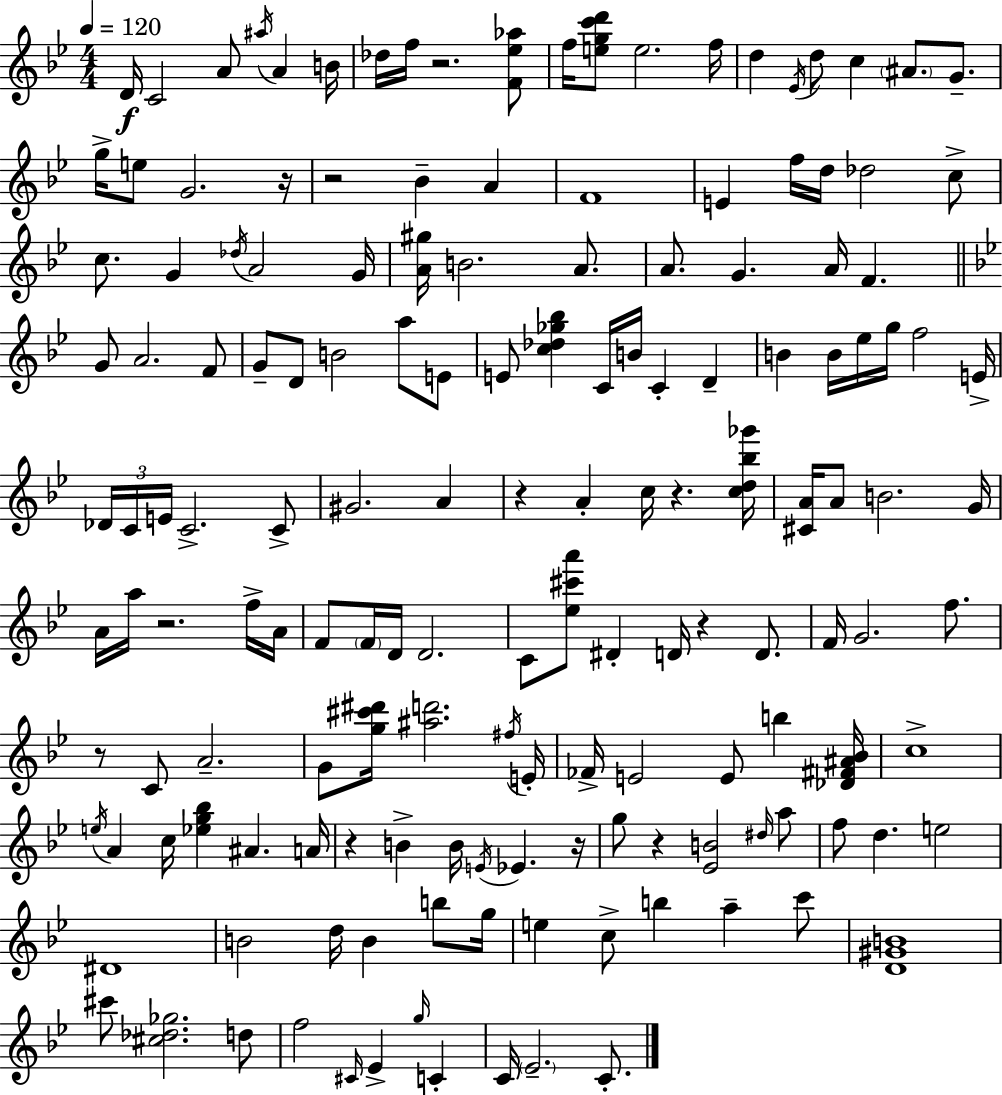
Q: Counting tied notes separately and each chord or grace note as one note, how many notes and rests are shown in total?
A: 156